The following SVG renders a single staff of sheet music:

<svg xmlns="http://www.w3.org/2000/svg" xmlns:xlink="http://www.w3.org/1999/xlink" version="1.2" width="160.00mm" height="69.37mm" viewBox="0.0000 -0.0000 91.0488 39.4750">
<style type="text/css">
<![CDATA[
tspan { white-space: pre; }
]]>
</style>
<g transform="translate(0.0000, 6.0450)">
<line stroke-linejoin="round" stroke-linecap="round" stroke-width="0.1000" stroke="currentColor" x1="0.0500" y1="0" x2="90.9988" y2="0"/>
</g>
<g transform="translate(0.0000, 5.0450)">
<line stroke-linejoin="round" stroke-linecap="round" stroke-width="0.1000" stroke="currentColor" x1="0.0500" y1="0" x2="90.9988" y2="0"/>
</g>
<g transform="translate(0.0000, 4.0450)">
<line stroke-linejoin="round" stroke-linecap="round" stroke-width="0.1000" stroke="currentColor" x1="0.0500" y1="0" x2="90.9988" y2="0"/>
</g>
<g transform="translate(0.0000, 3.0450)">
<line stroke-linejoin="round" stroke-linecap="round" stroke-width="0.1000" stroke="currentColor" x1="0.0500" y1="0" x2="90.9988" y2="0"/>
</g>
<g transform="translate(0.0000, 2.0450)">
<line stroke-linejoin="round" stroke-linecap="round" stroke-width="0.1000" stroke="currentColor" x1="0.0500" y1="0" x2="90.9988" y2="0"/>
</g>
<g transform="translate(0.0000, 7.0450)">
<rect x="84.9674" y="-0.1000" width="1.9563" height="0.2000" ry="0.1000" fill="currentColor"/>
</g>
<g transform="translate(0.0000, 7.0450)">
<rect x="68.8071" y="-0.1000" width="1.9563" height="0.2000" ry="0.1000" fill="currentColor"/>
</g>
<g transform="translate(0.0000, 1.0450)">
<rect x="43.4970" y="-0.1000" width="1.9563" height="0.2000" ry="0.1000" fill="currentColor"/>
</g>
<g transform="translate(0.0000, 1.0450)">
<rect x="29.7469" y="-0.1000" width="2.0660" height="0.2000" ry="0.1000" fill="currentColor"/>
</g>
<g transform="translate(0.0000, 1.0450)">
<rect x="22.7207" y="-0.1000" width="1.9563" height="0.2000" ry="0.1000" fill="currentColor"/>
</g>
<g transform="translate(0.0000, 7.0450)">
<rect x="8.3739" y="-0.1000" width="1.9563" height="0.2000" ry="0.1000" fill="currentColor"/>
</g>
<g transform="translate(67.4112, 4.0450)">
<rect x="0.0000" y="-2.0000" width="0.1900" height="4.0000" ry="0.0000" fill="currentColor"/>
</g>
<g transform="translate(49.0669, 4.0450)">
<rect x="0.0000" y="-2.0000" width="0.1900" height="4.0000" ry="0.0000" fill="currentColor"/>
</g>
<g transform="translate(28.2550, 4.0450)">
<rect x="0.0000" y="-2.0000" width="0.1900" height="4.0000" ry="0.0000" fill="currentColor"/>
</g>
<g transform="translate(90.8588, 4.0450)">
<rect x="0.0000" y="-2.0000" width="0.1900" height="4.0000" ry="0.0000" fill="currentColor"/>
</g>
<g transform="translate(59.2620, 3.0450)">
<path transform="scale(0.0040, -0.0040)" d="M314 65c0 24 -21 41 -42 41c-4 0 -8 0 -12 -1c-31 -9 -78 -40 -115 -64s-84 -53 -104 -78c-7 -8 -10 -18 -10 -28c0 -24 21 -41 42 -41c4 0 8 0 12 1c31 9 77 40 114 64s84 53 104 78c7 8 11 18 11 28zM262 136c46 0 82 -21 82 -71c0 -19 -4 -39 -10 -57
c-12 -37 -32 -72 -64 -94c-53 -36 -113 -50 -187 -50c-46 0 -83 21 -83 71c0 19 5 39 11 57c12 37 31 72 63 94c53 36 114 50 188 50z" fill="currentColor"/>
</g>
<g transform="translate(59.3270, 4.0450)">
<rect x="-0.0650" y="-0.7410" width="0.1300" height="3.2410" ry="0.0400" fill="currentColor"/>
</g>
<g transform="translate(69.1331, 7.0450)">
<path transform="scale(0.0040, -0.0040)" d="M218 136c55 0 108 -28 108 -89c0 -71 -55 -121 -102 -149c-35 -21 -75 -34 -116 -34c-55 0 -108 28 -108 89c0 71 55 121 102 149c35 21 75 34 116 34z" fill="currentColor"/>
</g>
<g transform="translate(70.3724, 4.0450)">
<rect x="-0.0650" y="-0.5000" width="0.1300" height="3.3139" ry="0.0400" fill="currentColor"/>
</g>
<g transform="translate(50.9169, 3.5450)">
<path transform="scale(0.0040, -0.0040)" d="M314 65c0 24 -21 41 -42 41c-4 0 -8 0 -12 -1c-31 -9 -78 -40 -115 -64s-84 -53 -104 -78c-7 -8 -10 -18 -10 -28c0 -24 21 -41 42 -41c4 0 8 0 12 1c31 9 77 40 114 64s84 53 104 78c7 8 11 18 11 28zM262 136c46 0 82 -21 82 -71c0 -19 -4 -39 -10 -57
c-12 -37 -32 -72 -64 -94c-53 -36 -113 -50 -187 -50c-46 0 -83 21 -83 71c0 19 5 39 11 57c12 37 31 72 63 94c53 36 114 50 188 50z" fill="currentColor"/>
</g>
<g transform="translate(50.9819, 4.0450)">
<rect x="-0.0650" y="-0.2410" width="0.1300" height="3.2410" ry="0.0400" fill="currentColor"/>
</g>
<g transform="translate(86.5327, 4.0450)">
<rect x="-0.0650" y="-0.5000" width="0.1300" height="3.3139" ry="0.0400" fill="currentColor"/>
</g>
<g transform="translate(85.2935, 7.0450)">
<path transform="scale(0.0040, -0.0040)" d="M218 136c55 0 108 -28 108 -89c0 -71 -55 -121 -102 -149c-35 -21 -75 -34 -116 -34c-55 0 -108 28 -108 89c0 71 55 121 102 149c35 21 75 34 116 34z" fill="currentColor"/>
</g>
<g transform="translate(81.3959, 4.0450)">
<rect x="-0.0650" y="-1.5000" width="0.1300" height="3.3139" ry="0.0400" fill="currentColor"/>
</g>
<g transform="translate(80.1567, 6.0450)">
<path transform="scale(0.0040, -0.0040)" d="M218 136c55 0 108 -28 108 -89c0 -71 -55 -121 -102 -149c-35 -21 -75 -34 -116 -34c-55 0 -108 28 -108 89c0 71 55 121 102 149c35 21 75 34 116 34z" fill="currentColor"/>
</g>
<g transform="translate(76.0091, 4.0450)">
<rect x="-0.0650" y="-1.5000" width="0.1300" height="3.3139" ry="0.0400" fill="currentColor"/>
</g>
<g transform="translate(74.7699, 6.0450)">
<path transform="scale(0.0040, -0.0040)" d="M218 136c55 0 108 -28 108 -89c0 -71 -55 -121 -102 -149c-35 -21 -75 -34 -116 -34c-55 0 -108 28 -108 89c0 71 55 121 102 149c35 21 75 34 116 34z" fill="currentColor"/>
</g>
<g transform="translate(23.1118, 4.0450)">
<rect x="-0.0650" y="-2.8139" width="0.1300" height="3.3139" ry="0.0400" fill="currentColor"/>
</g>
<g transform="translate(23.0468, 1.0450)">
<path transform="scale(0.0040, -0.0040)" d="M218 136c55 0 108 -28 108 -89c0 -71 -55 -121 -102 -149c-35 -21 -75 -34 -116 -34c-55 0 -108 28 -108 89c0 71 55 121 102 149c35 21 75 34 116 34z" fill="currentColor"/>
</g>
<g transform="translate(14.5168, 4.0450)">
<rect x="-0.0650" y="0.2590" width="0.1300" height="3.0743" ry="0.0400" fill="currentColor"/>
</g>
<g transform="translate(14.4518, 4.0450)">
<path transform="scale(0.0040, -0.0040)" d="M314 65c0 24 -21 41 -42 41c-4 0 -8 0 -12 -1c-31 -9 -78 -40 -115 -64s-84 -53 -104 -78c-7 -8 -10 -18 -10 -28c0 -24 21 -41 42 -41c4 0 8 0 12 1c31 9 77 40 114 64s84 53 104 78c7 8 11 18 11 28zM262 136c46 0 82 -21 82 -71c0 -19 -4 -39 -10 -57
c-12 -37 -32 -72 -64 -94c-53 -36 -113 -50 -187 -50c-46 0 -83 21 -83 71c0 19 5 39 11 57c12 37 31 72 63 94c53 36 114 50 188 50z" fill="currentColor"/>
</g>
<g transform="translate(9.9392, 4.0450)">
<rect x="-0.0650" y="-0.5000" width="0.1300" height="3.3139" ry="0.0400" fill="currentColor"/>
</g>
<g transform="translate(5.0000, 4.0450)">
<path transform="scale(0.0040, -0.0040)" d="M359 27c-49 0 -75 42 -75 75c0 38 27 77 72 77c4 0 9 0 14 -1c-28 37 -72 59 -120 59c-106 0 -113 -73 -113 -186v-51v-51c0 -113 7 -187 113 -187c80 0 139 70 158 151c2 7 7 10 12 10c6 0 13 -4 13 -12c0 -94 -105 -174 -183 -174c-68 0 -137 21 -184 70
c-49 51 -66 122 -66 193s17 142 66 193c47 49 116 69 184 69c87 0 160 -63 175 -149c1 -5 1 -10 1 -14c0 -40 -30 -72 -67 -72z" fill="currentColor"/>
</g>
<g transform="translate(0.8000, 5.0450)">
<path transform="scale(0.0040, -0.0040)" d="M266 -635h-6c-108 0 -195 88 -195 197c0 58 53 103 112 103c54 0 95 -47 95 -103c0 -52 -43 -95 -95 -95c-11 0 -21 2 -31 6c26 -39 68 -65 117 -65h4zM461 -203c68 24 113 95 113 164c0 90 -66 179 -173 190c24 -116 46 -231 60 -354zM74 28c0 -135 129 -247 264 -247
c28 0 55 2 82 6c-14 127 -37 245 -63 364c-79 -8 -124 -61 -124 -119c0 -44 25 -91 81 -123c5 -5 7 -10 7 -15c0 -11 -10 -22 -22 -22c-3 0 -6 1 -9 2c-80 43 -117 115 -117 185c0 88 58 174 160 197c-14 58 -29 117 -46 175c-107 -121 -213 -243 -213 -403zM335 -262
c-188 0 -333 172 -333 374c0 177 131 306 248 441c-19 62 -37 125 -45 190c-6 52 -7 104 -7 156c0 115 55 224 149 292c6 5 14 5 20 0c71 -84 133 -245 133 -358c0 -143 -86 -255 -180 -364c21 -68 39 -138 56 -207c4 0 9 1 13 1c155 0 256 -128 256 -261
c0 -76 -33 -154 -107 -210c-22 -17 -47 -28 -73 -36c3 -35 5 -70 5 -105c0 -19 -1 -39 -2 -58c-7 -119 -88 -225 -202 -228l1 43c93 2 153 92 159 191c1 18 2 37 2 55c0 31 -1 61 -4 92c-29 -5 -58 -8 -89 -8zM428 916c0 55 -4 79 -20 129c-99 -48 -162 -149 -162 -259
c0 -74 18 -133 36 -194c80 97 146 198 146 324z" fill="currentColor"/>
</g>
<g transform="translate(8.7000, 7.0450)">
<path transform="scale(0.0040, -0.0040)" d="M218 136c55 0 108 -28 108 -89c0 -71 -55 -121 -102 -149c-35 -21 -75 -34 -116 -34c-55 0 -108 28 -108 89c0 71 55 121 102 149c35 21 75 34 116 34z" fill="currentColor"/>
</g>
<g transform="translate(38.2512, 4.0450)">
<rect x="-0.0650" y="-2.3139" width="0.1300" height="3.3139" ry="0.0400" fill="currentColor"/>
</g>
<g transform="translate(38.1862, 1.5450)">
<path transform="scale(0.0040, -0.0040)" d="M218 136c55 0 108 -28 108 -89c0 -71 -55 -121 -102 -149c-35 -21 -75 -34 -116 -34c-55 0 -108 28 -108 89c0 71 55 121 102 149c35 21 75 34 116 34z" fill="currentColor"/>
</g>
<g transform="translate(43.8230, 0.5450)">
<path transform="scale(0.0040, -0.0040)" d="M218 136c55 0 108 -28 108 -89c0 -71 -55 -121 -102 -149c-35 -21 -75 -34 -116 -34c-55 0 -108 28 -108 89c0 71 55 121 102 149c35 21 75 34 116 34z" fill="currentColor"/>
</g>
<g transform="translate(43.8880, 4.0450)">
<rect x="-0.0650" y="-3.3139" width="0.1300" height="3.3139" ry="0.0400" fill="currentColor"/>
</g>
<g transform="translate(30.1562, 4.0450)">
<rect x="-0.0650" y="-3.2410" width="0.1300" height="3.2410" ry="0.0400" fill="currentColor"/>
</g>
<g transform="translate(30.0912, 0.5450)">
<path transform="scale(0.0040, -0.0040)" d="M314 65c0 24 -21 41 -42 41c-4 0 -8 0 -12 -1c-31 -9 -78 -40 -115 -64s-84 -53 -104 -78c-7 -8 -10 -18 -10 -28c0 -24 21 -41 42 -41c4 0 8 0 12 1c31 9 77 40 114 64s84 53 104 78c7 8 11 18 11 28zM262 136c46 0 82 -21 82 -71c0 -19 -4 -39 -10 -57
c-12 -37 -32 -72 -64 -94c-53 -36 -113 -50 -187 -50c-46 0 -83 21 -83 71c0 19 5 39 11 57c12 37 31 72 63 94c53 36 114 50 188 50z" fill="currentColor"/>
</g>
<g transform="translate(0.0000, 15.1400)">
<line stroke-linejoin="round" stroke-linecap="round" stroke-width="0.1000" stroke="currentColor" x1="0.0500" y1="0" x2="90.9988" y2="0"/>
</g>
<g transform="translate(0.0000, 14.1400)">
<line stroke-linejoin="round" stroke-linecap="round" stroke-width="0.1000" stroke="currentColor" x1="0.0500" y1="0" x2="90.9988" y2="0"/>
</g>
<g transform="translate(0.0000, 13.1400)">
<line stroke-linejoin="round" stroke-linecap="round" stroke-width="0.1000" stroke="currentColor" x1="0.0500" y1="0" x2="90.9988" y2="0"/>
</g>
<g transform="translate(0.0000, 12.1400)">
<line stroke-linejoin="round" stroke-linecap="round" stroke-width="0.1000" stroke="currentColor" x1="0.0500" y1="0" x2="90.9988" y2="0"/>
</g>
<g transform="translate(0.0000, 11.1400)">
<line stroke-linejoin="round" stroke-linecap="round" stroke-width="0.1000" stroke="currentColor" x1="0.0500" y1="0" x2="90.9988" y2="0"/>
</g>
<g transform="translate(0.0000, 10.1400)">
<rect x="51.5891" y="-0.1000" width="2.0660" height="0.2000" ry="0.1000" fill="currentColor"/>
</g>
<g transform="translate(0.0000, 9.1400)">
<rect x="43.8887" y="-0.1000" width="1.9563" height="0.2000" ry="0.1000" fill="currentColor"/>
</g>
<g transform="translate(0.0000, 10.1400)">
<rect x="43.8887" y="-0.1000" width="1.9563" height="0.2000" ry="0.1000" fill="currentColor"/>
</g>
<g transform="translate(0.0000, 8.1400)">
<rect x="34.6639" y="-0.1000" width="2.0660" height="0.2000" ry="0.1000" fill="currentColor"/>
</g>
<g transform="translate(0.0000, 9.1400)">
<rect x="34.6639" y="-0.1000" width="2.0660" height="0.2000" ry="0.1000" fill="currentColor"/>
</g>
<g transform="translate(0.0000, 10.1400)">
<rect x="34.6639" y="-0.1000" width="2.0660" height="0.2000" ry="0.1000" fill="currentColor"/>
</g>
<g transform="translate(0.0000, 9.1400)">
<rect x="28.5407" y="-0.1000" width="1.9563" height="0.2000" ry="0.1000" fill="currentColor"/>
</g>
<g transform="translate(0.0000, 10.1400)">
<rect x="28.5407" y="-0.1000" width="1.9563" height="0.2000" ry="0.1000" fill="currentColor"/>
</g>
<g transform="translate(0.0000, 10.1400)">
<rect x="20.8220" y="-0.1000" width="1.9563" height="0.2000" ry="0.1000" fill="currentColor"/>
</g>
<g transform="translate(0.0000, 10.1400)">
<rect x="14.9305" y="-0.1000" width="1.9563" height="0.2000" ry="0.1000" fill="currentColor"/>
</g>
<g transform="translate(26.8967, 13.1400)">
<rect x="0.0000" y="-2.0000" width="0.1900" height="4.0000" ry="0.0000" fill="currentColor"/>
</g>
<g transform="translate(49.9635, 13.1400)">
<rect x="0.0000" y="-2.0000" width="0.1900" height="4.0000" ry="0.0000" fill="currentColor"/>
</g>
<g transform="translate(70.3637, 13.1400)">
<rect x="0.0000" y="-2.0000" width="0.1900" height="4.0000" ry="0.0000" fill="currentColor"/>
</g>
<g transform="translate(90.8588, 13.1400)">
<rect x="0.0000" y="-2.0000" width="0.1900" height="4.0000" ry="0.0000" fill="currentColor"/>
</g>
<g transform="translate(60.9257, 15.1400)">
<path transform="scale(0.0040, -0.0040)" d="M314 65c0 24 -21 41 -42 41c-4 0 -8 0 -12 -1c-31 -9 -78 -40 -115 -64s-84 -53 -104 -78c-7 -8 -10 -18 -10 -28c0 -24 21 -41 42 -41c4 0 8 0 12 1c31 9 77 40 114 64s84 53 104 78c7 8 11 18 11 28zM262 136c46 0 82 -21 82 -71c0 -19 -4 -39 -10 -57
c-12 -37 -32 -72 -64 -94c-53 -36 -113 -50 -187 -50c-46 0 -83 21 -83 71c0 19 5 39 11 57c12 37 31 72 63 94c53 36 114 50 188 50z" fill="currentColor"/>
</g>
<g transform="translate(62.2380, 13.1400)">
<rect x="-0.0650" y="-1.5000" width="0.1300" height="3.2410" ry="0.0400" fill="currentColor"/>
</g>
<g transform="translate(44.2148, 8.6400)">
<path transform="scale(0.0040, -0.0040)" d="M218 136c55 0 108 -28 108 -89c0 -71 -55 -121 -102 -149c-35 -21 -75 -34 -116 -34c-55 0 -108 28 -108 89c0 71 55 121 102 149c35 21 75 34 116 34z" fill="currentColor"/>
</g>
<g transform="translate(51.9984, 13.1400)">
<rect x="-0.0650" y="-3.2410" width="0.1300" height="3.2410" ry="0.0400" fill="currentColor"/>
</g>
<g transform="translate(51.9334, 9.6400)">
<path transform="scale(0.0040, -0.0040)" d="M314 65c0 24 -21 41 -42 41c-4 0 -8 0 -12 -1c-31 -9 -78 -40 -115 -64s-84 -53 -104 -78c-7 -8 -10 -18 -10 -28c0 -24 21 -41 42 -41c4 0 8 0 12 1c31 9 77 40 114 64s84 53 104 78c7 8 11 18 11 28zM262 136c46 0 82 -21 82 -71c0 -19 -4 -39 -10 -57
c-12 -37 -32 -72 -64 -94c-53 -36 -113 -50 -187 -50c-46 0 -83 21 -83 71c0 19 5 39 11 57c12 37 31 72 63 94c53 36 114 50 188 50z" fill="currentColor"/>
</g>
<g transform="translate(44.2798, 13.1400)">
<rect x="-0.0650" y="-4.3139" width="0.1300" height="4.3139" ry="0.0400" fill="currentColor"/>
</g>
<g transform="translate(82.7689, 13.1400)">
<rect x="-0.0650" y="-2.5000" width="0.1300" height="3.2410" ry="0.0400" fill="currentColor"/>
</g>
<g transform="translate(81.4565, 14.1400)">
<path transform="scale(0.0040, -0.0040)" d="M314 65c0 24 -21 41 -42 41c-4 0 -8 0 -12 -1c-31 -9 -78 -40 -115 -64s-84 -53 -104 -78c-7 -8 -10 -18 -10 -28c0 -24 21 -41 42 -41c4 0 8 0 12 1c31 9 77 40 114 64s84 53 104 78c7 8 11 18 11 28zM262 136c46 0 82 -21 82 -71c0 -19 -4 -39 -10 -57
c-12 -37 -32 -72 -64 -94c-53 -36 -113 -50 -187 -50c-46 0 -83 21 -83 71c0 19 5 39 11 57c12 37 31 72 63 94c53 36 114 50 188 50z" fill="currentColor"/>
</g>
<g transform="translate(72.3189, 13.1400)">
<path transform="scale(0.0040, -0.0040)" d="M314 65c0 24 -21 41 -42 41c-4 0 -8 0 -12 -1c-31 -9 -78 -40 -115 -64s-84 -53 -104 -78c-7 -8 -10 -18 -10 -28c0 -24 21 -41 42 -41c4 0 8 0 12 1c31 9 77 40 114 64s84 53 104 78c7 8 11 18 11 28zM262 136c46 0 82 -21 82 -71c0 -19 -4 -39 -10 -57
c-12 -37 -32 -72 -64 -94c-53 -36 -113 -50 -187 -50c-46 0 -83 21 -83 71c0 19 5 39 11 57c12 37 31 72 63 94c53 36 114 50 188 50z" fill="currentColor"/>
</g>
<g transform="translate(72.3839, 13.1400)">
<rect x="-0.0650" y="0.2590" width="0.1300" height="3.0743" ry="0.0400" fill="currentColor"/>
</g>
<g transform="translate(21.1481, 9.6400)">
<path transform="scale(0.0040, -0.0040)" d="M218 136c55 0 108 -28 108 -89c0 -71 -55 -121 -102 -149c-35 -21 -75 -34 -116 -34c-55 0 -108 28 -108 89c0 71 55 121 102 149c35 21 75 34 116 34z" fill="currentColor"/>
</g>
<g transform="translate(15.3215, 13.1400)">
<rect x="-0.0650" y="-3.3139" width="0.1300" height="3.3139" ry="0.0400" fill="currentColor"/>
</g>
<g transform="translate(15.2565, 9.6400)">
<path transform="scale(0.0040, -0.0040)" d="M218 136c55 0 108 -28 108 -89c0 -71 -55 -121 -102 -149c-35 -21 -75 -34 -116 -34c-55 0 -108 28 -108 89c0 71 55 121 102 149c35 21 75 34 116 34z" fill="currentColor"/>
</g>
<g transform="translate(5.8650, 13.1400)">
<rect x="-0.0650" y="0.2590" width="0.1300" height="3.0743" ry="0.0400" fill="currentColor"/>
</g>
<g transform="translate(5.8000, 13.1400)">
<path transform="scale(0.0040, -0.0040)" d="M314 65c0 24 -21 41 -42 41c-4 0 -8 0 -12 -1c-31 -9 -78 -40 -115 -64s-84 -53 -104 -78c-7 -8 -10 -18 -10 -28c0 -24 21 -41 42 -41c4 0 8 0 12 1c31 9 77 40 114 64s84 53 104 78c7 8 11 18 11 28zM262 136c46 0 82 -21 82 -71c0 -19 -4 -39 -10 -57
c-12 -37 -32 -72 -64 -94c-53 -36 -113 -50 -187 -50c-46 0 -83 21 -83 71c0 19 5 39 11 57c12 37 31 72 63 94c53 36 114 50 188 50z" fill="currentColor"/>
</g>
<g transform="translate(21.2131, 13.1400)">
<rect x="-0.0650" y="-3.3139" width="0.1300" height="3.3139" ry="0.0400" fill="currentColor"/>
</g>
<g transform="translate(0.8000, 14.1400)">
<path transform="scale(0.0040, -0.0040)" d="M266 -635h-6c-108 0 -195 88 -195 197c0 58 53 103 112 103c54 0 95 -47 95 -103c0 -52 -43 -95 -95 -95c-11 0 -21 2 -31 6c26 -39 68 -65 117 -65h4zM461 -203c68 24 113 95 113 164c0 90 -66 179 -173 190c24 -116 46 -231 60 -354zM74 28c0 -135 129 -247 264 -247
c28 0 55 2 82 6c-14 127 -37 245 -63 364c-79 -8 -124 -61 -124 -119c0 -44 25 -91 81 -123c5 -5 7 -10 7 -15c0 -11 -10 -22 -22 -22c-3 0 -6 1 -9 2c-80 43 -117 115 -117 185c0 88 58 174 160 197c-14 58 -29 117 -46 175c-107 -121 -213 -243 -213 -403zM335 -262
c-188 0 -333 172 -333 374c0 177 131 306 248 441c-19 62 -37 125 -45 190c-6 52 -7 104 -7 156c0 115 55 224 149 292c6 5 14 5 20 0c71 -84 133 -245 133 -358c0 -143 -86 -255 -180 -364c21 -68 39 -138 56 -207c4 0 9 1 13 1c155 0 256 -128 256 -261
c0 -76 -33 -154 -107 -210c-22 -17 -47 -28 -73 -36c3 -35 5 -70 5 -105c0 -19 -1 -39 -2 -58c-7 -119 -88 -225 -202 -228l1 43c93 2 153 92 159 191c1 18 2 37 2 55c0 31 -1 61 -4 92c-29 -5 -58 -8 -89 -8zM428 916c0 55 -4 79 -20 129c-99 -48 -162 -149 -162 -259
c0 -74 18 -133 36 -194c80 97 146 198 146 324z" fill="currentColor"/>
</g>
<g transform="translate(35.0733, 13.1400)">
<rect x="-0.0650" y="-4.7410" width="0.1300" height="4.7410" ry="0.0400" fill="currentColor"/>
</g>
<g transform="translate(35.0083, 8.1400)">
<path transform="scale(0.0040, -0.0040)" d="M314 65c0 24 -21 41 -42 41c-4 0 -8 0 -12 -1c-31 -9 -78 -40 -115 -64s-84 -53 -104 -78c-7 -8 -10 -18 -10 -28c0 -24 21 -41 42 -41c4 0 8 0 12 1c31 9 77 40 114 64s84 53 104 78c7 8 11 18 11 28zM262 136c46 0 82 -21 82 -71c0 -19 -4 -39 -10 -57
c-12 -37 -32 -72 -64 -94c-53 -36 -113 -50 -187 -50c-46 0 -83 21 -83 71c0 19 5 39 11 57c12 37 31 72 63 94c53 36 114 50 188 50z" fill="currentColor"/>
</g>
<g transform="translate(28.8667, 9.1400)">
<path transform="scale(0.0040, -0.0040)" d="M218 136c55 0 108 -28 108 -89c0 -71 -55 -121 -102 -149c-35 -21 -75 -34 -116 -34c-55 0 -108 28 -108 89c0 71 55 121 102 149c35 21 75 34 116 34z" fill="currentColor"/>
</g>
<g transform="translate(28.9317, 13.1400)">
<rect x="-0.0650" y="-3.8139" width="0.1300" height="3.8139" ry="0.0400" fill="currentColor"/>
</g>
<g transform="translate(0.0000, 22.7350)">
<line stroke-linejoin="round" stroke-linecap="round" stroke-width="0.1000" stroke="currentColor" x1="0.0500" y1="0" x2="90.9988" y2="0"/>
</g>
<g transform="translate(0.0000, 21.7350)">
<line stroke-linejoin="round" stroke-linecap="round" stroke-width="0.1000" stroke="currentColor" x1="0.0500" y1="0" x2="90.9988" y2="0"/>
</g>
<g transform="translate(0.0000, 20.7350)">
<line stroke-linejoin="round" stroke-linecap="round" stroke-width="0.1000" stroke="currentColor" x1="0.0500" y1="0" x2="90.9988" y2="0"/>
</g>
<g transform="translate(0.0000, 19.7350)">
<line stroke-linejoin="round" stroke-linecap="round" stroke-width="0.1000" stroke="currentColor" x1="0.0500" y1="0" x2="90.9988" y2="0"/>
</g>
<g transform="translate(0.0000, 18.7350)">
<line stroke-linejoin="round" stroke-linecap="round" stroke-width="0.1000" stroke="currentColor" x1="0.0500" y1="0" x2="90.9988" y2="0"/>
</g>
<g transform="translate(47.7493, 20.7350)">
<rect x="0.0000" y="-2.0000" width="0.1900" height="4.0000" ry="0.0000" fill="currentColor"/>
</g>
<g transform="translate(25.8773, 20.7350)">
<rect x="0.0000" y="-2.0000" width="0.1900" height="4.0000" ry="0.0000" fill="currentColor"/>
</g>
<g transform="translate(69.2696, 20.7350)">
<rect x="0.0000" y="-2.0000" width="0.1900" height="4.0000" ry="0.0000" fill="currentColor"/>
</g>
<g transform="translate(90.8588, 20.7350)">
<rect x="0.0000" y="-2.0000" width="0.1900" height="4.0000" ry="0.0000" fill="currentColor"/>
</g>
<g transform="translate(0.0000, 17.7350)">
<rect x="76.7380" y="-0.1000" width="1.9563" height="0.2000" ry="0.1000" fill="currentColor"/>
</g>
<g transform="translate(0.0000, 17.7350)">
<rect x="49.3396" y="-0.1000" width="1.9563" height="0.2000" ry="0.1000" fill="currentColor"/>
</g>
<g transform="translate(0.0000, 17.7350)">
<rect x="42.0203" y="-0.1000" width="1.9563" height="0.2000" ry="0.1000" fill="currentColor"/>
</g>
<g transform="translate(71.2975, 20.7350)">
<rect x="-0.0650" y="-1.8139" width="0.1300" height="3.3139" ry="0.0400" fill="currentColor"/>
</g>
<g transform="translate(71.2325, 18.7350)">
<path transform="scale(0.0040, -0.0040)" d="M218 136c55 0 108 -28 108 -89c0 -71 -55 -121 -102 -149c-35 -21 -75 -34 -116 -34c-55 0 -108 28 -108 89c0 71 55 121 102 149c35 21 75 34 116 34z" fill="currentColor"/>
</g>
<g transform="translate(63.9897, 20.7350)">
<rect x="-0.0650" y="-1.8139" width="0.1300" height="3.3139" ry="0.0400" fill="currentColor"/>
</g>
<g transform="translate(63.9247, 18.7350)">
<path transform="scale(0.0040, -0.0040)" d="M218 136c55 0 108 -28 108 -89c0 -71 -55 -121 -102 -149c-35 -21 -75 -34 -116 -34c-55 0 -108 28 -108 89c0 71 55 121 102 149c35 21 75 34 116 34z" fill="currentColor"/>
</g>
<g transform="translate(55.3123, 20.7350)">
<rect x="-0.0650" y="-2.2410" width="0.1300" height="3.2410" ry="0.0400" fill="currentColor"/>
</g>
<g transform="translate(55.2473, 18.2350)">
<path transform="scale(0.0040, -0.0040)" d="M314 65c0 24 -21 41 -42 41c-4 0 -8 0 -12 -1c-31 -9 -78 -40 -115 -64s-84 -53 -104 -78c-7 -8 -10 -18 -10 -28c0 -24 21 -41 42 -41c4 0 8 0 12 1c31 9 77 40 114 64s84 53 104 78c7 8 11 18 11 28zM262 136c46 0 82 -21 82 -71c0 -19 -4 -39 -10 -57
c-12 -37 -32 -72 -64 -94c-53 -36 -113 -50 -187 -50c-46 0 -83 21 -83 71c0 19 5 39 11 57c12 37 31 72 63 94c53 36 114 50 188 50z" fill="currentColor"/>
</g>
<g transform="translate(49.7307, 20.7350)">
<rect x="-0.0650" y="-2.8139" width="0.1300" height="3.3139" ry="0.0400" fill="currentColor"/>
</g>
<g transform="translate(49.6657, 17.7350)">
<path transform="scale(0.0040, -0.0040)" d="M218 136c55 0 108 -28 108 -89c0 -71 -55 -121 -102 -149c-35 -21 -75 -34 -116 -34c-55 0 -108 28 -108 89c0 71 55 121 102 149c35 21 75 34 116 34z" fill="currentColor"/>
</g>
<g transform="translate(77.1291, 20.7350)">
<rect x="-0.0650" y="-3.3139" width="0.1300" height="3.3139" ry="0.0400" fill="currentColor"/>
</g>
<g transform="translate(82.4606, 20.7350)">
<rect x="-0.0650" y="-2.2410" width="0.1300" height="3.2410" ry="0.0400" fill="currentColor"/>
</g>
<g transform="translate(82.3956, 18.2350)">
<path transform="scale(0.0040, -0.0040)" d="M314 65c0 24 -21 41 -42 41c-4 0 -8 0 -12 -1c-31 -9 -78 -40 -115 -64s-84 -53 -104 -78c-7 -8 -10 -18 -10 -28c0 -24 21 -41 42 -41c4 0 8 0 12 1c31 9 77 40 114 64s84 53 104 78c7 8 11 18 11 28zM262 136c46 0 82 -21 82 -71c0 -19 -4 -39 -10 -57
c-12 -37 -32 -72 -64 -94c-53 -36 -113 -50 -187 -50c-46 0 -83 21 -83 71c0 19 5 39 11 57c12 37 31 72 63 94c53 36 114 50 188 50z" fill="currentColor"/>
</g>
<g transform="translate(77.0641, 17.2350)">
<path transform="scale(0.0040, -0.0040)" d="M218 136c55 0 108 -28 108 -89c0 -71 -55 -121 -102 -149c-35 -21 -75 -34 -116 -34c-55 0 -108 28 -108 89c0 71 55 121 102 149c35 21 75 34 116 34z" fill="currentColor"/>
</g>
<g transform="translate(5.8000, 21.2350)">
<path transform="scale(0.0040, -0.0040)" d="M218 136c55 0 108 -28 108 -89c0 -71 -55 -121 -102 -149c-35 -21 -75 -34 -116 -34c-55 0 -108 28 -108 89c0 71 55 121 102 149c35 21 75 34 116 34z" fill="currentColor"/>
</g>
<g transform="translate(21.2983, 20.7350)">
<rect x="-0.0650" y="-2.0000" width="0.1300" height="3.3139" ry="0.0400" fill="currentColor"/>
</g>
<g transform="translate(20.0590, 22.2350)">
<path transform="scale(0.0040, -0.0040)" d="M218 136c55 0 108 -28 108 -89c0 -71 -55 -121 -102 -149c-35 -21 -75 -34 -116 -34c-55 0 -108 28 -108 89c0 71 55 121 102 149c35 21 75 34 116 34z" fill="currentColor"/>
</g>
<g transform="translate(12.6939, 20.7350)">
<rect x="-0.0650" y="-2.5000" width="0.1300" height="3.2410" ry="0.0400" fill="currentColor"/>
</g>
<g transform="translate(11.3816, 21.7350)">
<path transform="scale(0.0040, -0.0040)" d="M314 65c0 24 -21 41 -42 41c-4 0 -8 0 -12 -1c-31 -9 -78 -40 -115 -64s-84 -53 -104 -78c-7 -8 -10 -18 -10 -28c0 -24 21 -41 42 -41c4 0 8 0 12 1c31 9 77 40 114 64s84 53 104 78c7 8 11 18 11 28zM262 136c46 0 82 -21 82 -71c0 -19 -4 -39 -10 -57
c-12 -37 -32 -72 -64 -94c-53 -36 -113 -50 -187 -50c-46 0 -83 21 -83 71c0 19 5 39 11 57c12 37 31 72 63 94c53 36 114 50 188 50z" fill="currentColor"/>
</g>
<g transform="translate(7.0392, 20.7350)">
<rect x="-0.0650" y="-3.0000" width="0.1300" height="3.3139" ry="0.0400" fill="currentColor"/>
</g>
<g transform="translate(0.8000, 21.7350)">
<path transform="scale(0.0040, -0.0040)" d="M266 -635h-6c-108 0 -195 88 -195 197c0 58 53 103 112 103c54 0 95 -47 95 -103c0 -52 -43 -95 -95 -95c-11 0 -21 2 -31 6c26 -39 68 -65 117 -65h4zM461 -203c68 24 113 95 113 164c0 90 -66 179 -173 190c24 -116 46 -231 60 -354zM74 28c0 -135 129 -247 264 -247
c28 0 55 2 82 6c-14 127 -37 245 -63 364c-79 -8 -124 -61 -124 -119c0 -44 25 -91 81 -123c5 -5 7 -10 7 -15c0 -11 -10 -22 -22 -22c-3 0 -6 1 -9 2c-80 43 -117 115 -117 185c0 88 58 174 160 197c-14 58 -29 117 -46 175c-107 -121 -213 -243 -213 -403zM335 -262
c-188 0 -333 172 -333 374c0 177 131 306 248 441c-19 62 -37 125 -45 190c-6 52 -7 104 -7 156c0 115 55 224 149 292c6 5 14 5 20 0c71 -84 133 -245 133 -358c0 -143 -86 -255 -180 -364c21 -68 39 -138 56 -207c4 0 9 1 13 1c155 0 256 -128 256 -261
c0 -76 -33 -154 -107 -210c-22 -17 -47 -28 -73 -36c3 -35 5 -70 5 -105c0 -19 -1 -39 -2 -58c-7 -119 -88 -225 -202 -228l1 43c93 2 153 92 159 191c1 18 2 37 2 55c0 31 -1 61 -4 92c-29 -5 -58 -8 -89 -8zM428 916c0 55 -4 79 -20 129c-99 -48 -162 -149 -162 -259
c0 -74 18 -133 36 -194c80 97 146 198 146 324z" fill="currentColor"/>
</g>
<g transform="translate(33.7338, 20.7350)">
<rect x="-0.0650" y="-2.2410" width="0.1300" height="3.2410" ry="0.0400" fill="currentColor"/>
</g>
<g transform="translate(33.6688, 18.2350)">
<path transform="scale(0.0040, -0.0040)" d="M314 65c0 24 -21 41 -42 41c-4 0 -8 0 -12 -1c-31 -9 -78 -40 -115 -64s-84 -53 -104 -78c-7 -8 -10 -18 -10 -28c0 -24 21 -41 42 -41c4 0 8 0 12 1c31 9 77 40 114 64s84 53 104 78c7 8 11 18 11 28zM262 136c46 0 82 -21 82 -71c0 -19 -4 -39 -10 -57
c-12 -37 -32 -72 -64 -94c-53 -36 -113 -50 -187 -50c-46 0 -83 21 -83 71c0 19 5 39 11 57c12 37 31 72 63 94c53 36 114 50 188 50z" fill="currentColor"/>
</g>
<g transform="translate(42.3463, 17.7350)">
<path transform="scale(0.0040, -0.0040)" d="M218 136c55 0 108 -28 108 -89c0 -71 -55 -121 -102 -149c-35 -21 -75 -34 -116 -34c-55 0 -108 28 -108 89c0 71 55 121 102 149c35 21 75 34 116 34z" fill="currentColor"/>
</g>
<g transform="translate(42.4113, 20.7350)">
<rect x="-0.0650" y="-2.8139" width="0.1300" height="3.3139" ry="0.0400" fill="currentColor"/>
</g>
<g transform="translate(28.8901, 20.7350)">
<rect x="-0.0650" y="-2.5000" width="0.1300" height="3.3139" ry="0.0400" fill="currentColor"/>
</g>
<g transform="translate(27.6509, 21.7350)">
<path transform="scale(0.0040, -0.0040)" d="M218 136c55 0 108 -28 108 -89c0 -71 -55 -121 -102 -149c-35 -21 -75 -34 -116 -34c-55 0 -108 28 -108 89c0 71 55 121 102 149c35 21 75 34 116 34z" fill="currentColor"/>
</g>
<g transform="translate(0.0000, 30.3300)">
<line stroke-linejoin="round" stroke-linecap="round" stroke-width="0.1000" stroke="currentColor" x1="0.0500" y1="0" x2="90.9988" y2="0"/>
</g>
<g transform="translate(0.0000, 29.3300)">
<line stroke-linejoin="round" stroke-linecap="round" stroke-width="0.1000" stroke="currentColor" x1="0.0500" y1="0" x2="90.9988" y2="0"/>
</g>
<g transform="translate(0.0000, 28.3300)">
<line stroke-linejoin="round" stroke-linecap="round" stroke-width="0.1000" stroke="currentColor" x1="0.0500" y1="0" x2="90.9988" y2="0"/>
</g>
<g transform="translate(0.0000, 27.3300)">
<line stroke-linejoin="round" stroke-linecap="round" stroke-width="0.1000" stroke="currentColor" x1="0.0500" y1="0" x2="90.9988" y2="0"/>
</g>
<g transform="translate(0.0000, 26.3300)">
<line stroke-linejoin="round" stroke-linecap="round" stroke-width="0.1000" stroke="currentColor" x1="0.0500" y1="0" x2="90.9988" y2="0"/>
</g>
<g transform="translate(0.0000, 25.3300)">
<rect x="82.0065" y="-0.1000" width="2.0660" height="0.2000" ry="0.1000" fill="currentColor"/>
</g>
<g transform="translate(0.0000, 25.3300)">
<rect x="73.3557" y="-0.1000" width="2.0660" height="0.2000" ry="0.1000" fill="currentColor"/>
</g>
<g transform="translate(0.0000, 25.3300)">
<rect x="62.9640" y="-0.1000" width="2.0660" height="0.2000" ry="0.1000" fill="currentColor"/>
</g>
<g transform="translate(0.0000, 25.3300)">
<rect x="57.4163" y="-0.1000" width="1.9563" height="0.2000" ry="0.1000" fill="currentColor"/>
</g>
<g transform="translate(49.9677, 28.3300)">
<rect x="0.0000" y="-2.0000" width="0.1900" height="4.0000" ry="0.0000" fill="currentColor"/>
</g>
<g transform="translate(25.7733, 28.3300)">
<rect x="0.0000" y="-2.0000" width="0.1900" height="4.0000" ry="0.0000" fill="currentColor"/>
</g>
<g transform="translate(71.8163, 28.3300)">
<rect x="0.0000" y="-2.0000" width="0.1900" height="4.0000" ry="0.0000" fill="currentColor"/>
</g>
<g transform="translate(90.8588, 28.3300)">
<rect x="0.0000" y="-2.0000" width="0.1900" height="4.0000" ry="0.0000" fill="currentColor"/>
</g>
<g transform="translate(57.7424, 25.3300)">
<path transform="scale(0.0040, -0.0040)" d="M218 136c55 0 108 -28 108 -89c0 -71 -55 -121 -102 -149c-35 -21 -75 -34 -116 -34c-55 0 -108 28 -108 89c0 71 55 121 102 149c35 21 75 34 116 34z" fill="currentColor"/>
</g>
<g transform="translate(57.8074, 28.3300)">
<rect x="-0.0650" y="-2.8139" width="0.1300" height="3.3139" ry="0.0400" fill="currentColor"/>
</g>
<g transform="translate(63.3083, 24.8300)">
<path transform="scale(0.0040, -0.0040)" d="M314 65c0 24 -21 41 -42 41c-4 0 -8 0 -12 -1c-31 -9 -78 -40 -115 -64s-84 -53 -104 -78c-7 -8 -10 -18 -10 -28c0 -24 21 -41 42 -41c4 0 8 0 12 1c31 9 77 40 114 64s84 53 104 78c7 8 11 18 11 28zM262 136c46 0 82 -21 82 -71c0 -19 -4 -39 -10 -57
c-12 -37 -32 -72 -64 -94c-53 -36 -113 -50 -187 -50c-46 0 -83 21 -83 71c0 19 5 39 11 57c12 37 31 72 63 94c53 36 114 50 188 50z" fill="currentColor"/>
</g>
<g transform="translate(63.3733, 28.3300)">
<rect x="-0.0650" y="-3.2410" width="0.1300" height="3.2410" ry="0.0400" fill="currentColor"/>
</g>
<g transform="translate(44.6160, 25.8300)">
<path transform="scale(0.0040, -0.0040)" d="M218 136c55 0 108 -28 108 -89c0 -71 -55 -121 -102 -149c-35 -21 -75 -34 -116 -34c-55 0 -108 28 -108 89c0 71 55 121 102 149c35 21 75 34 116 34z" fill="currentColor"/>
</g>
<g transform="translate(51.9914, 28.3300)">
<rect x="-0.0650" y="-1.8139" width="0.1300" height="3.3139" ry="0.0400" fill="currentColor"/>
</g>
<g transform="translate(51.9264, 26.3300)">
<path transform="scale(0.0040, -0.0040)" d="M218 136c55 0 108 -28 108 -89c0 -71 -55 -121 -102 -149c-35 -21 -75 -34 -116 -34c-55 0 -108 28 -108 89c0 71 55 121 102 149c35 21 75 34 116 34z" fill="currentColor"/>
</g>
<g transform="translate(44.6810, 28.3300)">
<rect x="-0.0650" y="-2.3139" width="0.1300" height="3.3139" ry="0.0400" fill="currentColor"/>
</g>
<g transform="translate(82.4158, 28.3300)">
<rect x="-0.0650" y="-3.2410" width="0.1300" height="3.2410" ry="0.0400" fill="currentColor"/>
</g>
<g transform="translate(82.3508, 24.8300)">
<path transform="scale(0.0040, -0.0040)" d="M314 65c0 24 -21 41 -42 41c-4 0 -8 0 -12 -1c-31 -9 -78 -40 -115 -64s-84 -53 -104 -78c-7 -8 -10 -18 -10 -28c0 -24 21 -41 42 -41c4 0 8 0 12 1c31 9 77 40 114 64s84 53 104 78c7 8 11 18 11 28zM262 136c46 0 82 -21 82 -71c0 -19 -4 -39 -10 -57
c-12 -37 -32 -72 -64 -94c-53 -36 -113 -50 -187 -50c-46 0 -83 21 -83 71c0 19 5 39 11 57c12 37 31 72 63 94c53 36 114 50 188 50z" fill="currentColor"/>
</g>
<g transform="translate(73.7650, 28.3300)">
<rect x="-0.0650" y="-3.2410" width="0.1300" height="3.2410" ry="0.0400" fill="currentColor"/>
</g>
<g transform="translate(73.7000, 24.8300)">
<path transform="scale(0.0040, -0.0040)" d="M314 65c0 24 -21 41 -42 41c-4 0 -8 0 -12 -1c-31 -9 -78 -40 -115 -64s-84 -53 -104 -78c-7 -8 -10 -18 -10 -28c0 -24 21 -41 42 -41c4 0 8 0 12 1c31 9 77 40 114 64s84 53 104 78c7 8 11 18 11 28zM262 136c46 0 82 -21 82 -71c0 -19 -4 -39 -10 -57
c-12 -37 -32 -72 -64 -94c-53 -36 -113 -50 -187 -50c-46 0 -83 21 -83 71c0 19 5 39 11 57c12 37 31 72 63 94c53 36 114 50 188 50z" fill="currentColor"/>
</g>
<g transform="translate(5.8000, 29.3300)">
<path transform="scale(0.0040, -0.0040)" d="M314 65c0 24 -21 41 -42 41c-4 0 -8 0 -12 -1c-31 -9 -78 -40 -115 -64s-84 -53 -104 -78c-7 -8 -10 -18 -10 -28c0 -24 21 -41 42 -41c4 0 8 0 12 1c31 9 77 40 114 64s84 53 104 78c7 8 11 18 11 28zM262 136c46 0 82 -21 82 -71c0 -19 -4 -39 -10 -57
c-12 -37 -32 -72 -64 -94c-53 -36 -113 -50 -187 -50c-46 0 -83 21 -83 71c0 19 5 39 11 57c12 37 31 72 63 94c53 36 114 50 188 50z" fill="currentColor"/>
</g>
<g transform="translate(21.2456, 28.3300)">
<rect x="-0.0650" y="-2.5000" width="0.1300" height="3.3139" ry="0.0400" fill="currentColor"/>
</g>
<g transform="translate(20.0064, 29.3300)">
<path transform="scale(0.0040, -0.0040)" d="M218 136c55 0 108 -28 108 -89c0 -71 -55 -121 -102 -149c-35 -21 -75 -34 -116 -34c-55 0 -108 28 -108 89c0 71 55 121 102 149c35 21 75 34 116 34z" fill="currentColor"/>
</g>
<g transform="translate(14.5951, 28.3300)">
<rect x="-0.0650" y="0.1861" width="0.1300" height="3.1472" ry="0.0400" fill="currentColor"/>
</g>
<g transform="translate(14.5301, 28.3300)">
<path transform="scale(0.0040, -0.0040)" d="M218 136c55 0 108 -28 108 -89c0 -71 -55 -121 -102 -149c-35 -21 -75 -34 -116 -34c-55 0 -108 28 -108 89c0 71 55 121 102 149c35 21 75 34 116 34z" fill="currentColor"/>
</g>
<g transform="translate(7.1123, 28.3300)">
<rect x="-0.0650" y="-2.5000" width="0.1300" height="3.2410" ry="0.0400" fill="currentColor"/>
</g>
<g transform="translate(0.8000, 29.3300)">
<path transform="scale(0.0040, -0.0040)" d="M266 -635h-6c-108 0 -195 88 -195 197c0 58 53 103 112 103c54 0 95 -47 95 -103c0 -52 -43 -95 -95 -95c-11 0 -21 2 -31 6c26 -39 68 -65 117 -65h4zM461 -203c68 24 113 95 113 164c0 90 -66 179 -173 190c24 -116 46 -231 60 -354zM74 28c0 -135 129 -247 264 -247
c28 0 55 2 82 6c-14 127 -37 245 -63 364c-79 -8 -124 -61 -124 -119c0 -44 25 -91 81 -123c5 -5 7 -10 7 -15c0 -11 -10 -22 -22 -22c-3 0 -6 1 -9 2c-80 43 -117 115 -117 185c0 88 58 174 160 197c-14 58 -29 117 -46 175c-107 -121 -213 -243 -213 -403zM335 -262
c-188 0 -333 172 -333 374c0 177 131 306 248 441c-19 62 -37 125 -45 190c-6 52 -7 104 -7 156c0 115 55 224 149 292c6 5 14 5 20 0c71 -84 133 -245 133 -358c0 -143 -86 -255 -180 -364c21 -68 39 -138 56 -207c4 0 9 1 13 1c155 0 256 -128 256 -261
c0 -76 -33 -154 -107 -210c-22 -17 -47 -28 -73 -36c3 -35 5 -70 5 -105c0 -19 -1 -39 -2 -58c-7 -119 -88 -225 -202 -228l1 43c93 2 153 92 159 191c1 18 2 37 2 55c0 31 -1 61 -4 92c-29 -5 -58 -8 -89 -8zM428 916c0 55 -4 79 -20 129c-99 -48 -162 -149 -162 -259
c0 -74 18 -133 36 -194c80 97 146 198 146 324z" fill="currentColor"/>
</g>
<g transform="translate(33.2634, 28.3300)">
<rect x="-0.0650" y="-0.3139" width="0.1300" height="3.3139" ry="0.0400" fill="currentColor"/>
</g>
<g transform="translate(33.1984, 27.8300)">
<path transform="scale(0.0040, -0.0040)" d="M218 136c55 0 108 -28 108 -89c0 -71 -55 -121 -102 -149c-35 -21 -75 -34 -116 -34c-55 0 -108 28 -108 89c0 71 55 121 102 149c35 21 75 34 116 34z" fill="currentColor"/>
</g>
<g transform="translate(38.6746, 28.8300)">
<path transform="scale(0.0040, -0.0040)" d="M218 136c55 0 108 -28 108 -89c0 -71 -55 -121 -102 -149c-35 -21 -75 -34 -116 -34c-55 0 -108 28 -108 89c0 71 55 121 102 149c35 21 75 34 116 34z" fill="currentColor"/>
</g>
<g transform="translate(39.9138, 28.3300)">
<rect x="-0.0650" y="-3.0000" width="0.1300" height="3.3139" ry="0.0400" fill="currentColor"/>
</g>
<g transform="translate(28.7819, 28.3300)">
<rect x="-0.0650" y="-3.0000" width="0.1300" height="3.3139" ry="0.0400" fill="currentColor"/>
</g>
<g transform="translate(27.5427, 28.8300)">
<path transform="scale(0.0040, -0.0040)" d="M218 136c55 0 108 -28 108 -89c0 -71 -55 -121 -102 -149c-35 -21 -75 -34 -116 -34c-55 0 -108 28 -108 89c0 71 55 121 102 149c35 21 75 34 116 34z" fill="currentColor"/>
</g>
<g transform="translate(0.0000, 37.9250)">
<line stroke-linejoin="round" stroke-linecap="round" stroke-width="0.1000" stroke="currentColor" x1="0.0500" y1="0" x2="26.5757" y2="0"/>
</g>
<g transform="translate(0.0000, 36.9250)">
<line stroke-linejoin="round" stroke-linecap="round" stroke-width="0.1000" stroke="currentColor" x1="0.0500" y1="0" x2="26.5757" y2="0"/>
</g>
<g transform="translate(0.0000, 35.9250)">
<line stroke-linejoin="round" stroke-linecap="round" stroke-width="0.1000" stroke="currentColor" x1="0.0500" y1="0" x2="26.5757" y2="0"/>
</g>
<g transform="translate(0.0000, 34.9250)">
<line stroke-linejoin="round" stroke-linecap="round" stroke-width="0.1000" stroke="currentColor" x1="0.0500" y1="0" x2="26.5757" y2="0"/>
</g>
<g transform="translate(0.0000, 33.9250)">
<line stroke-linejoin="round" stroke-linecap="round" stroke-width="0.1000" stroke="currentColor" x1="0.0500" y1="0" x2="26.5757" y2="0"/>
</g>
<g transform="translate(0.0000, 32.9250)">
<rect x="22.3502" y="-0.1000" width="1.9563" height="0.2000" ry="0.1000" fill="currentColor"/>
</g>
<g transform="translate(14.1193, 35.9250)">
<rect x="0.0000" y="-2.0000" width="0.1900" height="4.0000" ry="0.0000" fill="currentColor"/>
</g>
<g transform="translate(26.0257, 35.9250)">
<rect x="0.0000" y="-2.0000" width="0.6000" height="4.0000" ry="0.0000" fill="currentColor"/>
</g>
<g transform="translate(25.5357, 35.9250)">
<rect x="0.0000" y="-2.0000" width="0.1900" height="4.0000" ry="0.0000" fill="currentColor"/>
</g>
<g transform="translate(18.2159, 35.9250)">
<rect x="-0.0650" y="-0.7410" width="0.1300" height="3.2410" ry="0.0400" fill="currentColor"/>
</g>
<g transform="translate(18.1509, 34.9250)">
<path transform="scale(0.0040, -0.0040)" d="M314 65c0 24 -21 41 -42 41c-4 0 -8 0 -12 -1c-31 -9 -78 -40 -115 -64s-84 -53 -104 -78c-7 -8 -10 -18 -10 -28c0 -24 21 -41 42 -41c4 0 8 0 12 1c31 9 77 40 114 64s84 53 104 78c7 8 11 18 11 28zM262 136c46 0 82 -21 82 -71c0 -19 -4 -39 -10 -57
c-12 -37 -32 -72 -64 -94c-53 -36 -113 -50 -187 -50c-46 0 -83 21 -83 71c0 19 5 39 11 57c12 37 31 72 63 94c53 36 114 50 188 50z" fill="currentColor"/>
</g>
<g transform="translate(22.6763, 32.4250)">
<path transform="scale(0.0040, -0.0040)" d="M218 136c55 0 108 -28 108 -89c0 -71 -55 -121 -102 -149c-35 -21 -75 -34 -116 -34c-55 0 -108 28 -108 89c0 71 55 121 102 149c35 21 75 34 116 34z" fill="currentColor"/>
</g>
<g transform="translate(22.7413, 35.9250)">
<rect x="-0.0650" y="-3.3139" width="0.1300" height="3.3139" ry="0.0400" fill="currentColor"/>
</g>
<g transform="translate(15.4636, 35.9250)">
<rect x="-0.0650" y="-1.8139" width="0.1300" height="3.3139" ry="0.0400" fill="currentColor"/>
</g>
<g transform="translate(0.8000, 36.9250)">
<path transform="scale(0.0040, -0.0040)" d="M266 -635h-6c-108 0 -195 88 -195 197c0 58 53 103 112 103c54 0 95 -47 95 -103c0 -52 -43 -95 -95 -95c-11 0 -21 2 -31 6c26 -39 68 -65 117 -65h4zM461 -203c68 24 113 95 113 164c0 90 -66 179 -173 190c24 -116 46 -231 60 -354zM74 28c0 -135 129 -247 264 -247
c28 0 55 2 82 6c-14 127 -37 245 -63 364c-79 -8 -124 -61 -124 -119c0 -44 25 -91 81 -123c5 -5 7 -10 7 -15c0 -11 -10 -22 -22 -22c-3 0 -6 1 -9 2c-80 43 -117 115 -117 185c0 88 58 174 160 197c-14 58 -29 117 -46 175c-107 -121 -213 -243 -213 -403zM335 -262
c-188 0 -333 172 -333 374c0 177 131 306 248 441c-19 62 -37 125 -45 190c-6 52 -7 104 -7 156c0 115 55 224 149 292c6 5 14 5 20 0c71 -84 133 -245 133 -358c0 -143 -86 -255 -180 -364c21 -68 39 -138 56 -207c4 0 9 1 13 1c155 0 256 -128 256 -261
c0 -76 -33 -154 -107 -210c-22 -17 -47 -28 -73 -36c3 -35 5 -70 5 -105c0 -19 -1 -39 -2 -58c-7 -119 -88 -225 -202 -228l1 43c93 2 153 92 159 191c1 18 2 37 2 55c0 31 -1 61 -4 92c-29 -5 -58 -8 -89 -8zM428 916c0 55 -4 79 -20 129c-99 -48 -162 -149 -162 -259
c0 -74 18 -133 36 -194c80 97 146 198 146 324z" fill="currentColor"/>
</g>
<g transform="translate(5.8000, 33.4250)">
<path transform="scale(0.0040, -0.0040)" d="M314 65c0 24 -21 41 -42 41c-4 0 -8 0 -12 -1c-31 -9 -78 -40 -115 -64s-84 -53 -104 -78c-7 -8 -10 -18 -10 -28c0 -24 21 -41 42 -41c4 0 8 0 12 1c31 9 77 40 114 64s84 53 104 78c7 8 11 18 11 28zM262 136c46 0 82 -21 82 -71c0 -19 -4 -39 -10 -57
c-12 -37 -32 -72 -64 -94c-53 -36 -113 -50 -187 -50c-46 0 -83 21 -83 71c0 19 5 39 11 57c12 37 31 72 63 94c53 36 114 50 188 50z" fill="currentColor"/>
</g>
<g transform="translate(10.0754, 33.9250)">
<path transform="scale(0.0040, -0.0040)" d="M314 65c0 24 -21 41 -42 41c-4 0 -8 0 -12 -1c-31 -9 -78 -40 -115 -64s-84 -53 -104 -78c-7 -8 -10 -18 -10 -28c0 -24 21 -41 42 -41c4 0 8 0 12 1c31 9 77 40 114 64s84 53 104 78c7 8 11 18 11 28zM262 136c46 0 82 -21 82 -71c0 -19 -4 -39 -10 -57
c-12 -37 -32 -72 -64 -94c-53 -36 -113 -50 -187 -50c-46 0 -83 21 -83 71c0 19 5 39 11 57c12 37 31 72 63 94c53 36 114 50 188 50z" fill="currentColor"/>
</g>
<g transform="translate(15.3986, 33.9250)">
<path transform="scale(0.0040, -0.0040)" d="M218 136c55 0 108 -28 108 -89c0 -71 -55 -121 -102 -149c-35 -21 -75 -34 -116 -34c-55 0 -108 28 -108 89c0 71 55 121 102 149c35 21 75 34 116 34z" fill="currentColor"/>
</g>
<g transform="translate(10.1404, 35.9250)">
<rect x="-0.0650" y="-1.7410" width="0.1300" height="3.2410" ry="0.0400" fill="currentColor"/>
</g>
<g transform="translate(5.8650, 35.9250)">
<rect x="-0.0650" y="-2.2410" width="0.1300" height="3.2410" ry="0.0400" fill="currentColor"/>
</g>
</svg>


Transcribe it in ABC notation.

X:1
T:
M:C
L:1/8
K:C
C2 B4 a2 | b4 g2 b2 | c4 d4 | C2 E2 E2 C2 |
B4 b2 b2 | c'2 e'4 d'2 | b4 E4 | B4 G4 |
A2 G4 F2 | G2 g4 a2 | a2 g4 f2 | f2 b2 g4 |
G4 B2 G2 | A2 c2 A2 g2 | f2 a2 b4 | b4 b4 |
g4 f4 | f2 d4 b2 |]